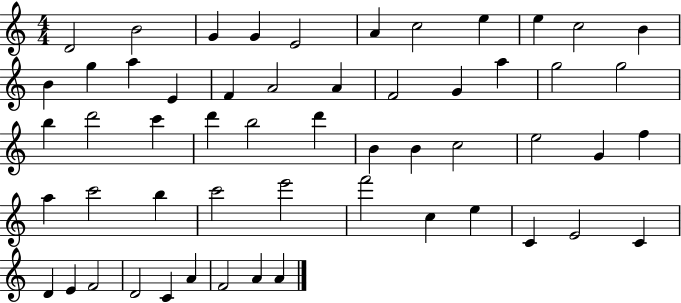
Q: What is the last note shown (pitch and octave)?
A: A4